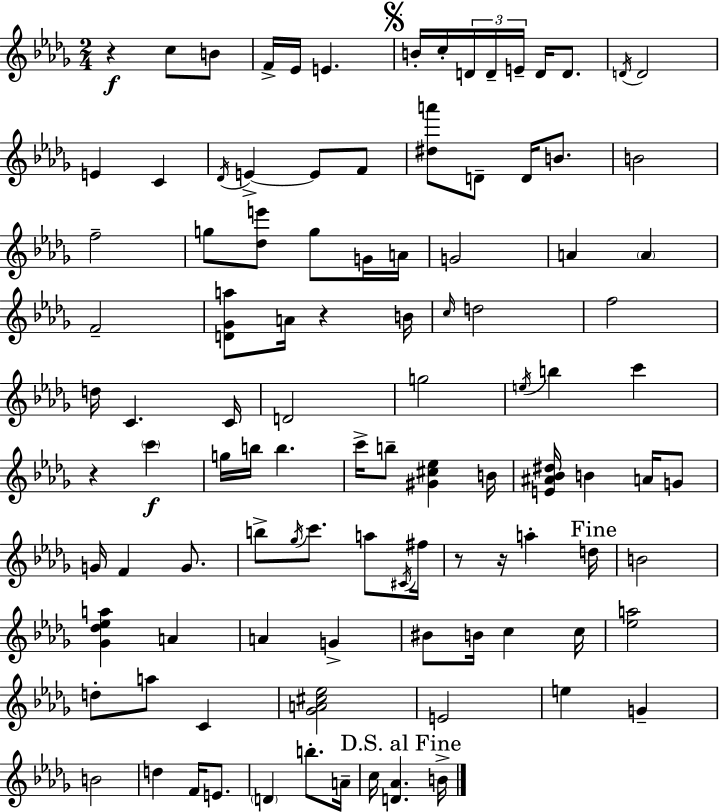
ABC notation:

X:1
T:
M:2/4
L:1/8
K:Bbm
!f!z2 c =B | !accent!F/2 E/2 =E3 !segno!| .=B/2 .c/2 (3=D/2 !tenuto!=D/2 !tenuto!=E/2 =D/2 =D3/2 | {/=D/2} =D4 |
=E2 C2 | {/D/2} !accent!=E2- =E F | [^d=a'] !tenuto!=D =D/2 =B3/2 | =B4 |
!tenuto!f4 | =g [d=e'] =g =G/2 =A/2 | =G4 | =A2 =A2 |
!tenuto!F4 | [=DG=a] =A/2 z2 =B/2 | {c/2} =d4 | f4 |
=d/2 C3 C/2 | =D4 | =g4 | {/=e/2} =b2 c'2 |
z2 !f!c'2 | =g/2 =b/2 =b3 | !accent!c'/2 !tenuto!=b [^G^ce]2 =B/2 | [=E^AB^d]/2 =B2 =A/2 =G |
=G/2 F2 =G3/2 | !accent!=b {/g/2} c'3/2 =a {/^C/2} ^f/2 | z z/2 .=a2 =d/2 "^Fine"| =B4 |
[Gde=a]2 =A2 | =A2 !accent!=G2 | ^B =B/2 c2 c/2 | [e=a]4 |
.=d =a C2 | [G=A^ce]4 | =E4 | =e2 !tenuto!=G2 |
=B4 | =d2 F/2 =E3/2 | =D2 .=b3/2 !tenuto!=A/2 | c/2 [=DA]3 !accent!=B/2 "^D.S. al Fine"|]